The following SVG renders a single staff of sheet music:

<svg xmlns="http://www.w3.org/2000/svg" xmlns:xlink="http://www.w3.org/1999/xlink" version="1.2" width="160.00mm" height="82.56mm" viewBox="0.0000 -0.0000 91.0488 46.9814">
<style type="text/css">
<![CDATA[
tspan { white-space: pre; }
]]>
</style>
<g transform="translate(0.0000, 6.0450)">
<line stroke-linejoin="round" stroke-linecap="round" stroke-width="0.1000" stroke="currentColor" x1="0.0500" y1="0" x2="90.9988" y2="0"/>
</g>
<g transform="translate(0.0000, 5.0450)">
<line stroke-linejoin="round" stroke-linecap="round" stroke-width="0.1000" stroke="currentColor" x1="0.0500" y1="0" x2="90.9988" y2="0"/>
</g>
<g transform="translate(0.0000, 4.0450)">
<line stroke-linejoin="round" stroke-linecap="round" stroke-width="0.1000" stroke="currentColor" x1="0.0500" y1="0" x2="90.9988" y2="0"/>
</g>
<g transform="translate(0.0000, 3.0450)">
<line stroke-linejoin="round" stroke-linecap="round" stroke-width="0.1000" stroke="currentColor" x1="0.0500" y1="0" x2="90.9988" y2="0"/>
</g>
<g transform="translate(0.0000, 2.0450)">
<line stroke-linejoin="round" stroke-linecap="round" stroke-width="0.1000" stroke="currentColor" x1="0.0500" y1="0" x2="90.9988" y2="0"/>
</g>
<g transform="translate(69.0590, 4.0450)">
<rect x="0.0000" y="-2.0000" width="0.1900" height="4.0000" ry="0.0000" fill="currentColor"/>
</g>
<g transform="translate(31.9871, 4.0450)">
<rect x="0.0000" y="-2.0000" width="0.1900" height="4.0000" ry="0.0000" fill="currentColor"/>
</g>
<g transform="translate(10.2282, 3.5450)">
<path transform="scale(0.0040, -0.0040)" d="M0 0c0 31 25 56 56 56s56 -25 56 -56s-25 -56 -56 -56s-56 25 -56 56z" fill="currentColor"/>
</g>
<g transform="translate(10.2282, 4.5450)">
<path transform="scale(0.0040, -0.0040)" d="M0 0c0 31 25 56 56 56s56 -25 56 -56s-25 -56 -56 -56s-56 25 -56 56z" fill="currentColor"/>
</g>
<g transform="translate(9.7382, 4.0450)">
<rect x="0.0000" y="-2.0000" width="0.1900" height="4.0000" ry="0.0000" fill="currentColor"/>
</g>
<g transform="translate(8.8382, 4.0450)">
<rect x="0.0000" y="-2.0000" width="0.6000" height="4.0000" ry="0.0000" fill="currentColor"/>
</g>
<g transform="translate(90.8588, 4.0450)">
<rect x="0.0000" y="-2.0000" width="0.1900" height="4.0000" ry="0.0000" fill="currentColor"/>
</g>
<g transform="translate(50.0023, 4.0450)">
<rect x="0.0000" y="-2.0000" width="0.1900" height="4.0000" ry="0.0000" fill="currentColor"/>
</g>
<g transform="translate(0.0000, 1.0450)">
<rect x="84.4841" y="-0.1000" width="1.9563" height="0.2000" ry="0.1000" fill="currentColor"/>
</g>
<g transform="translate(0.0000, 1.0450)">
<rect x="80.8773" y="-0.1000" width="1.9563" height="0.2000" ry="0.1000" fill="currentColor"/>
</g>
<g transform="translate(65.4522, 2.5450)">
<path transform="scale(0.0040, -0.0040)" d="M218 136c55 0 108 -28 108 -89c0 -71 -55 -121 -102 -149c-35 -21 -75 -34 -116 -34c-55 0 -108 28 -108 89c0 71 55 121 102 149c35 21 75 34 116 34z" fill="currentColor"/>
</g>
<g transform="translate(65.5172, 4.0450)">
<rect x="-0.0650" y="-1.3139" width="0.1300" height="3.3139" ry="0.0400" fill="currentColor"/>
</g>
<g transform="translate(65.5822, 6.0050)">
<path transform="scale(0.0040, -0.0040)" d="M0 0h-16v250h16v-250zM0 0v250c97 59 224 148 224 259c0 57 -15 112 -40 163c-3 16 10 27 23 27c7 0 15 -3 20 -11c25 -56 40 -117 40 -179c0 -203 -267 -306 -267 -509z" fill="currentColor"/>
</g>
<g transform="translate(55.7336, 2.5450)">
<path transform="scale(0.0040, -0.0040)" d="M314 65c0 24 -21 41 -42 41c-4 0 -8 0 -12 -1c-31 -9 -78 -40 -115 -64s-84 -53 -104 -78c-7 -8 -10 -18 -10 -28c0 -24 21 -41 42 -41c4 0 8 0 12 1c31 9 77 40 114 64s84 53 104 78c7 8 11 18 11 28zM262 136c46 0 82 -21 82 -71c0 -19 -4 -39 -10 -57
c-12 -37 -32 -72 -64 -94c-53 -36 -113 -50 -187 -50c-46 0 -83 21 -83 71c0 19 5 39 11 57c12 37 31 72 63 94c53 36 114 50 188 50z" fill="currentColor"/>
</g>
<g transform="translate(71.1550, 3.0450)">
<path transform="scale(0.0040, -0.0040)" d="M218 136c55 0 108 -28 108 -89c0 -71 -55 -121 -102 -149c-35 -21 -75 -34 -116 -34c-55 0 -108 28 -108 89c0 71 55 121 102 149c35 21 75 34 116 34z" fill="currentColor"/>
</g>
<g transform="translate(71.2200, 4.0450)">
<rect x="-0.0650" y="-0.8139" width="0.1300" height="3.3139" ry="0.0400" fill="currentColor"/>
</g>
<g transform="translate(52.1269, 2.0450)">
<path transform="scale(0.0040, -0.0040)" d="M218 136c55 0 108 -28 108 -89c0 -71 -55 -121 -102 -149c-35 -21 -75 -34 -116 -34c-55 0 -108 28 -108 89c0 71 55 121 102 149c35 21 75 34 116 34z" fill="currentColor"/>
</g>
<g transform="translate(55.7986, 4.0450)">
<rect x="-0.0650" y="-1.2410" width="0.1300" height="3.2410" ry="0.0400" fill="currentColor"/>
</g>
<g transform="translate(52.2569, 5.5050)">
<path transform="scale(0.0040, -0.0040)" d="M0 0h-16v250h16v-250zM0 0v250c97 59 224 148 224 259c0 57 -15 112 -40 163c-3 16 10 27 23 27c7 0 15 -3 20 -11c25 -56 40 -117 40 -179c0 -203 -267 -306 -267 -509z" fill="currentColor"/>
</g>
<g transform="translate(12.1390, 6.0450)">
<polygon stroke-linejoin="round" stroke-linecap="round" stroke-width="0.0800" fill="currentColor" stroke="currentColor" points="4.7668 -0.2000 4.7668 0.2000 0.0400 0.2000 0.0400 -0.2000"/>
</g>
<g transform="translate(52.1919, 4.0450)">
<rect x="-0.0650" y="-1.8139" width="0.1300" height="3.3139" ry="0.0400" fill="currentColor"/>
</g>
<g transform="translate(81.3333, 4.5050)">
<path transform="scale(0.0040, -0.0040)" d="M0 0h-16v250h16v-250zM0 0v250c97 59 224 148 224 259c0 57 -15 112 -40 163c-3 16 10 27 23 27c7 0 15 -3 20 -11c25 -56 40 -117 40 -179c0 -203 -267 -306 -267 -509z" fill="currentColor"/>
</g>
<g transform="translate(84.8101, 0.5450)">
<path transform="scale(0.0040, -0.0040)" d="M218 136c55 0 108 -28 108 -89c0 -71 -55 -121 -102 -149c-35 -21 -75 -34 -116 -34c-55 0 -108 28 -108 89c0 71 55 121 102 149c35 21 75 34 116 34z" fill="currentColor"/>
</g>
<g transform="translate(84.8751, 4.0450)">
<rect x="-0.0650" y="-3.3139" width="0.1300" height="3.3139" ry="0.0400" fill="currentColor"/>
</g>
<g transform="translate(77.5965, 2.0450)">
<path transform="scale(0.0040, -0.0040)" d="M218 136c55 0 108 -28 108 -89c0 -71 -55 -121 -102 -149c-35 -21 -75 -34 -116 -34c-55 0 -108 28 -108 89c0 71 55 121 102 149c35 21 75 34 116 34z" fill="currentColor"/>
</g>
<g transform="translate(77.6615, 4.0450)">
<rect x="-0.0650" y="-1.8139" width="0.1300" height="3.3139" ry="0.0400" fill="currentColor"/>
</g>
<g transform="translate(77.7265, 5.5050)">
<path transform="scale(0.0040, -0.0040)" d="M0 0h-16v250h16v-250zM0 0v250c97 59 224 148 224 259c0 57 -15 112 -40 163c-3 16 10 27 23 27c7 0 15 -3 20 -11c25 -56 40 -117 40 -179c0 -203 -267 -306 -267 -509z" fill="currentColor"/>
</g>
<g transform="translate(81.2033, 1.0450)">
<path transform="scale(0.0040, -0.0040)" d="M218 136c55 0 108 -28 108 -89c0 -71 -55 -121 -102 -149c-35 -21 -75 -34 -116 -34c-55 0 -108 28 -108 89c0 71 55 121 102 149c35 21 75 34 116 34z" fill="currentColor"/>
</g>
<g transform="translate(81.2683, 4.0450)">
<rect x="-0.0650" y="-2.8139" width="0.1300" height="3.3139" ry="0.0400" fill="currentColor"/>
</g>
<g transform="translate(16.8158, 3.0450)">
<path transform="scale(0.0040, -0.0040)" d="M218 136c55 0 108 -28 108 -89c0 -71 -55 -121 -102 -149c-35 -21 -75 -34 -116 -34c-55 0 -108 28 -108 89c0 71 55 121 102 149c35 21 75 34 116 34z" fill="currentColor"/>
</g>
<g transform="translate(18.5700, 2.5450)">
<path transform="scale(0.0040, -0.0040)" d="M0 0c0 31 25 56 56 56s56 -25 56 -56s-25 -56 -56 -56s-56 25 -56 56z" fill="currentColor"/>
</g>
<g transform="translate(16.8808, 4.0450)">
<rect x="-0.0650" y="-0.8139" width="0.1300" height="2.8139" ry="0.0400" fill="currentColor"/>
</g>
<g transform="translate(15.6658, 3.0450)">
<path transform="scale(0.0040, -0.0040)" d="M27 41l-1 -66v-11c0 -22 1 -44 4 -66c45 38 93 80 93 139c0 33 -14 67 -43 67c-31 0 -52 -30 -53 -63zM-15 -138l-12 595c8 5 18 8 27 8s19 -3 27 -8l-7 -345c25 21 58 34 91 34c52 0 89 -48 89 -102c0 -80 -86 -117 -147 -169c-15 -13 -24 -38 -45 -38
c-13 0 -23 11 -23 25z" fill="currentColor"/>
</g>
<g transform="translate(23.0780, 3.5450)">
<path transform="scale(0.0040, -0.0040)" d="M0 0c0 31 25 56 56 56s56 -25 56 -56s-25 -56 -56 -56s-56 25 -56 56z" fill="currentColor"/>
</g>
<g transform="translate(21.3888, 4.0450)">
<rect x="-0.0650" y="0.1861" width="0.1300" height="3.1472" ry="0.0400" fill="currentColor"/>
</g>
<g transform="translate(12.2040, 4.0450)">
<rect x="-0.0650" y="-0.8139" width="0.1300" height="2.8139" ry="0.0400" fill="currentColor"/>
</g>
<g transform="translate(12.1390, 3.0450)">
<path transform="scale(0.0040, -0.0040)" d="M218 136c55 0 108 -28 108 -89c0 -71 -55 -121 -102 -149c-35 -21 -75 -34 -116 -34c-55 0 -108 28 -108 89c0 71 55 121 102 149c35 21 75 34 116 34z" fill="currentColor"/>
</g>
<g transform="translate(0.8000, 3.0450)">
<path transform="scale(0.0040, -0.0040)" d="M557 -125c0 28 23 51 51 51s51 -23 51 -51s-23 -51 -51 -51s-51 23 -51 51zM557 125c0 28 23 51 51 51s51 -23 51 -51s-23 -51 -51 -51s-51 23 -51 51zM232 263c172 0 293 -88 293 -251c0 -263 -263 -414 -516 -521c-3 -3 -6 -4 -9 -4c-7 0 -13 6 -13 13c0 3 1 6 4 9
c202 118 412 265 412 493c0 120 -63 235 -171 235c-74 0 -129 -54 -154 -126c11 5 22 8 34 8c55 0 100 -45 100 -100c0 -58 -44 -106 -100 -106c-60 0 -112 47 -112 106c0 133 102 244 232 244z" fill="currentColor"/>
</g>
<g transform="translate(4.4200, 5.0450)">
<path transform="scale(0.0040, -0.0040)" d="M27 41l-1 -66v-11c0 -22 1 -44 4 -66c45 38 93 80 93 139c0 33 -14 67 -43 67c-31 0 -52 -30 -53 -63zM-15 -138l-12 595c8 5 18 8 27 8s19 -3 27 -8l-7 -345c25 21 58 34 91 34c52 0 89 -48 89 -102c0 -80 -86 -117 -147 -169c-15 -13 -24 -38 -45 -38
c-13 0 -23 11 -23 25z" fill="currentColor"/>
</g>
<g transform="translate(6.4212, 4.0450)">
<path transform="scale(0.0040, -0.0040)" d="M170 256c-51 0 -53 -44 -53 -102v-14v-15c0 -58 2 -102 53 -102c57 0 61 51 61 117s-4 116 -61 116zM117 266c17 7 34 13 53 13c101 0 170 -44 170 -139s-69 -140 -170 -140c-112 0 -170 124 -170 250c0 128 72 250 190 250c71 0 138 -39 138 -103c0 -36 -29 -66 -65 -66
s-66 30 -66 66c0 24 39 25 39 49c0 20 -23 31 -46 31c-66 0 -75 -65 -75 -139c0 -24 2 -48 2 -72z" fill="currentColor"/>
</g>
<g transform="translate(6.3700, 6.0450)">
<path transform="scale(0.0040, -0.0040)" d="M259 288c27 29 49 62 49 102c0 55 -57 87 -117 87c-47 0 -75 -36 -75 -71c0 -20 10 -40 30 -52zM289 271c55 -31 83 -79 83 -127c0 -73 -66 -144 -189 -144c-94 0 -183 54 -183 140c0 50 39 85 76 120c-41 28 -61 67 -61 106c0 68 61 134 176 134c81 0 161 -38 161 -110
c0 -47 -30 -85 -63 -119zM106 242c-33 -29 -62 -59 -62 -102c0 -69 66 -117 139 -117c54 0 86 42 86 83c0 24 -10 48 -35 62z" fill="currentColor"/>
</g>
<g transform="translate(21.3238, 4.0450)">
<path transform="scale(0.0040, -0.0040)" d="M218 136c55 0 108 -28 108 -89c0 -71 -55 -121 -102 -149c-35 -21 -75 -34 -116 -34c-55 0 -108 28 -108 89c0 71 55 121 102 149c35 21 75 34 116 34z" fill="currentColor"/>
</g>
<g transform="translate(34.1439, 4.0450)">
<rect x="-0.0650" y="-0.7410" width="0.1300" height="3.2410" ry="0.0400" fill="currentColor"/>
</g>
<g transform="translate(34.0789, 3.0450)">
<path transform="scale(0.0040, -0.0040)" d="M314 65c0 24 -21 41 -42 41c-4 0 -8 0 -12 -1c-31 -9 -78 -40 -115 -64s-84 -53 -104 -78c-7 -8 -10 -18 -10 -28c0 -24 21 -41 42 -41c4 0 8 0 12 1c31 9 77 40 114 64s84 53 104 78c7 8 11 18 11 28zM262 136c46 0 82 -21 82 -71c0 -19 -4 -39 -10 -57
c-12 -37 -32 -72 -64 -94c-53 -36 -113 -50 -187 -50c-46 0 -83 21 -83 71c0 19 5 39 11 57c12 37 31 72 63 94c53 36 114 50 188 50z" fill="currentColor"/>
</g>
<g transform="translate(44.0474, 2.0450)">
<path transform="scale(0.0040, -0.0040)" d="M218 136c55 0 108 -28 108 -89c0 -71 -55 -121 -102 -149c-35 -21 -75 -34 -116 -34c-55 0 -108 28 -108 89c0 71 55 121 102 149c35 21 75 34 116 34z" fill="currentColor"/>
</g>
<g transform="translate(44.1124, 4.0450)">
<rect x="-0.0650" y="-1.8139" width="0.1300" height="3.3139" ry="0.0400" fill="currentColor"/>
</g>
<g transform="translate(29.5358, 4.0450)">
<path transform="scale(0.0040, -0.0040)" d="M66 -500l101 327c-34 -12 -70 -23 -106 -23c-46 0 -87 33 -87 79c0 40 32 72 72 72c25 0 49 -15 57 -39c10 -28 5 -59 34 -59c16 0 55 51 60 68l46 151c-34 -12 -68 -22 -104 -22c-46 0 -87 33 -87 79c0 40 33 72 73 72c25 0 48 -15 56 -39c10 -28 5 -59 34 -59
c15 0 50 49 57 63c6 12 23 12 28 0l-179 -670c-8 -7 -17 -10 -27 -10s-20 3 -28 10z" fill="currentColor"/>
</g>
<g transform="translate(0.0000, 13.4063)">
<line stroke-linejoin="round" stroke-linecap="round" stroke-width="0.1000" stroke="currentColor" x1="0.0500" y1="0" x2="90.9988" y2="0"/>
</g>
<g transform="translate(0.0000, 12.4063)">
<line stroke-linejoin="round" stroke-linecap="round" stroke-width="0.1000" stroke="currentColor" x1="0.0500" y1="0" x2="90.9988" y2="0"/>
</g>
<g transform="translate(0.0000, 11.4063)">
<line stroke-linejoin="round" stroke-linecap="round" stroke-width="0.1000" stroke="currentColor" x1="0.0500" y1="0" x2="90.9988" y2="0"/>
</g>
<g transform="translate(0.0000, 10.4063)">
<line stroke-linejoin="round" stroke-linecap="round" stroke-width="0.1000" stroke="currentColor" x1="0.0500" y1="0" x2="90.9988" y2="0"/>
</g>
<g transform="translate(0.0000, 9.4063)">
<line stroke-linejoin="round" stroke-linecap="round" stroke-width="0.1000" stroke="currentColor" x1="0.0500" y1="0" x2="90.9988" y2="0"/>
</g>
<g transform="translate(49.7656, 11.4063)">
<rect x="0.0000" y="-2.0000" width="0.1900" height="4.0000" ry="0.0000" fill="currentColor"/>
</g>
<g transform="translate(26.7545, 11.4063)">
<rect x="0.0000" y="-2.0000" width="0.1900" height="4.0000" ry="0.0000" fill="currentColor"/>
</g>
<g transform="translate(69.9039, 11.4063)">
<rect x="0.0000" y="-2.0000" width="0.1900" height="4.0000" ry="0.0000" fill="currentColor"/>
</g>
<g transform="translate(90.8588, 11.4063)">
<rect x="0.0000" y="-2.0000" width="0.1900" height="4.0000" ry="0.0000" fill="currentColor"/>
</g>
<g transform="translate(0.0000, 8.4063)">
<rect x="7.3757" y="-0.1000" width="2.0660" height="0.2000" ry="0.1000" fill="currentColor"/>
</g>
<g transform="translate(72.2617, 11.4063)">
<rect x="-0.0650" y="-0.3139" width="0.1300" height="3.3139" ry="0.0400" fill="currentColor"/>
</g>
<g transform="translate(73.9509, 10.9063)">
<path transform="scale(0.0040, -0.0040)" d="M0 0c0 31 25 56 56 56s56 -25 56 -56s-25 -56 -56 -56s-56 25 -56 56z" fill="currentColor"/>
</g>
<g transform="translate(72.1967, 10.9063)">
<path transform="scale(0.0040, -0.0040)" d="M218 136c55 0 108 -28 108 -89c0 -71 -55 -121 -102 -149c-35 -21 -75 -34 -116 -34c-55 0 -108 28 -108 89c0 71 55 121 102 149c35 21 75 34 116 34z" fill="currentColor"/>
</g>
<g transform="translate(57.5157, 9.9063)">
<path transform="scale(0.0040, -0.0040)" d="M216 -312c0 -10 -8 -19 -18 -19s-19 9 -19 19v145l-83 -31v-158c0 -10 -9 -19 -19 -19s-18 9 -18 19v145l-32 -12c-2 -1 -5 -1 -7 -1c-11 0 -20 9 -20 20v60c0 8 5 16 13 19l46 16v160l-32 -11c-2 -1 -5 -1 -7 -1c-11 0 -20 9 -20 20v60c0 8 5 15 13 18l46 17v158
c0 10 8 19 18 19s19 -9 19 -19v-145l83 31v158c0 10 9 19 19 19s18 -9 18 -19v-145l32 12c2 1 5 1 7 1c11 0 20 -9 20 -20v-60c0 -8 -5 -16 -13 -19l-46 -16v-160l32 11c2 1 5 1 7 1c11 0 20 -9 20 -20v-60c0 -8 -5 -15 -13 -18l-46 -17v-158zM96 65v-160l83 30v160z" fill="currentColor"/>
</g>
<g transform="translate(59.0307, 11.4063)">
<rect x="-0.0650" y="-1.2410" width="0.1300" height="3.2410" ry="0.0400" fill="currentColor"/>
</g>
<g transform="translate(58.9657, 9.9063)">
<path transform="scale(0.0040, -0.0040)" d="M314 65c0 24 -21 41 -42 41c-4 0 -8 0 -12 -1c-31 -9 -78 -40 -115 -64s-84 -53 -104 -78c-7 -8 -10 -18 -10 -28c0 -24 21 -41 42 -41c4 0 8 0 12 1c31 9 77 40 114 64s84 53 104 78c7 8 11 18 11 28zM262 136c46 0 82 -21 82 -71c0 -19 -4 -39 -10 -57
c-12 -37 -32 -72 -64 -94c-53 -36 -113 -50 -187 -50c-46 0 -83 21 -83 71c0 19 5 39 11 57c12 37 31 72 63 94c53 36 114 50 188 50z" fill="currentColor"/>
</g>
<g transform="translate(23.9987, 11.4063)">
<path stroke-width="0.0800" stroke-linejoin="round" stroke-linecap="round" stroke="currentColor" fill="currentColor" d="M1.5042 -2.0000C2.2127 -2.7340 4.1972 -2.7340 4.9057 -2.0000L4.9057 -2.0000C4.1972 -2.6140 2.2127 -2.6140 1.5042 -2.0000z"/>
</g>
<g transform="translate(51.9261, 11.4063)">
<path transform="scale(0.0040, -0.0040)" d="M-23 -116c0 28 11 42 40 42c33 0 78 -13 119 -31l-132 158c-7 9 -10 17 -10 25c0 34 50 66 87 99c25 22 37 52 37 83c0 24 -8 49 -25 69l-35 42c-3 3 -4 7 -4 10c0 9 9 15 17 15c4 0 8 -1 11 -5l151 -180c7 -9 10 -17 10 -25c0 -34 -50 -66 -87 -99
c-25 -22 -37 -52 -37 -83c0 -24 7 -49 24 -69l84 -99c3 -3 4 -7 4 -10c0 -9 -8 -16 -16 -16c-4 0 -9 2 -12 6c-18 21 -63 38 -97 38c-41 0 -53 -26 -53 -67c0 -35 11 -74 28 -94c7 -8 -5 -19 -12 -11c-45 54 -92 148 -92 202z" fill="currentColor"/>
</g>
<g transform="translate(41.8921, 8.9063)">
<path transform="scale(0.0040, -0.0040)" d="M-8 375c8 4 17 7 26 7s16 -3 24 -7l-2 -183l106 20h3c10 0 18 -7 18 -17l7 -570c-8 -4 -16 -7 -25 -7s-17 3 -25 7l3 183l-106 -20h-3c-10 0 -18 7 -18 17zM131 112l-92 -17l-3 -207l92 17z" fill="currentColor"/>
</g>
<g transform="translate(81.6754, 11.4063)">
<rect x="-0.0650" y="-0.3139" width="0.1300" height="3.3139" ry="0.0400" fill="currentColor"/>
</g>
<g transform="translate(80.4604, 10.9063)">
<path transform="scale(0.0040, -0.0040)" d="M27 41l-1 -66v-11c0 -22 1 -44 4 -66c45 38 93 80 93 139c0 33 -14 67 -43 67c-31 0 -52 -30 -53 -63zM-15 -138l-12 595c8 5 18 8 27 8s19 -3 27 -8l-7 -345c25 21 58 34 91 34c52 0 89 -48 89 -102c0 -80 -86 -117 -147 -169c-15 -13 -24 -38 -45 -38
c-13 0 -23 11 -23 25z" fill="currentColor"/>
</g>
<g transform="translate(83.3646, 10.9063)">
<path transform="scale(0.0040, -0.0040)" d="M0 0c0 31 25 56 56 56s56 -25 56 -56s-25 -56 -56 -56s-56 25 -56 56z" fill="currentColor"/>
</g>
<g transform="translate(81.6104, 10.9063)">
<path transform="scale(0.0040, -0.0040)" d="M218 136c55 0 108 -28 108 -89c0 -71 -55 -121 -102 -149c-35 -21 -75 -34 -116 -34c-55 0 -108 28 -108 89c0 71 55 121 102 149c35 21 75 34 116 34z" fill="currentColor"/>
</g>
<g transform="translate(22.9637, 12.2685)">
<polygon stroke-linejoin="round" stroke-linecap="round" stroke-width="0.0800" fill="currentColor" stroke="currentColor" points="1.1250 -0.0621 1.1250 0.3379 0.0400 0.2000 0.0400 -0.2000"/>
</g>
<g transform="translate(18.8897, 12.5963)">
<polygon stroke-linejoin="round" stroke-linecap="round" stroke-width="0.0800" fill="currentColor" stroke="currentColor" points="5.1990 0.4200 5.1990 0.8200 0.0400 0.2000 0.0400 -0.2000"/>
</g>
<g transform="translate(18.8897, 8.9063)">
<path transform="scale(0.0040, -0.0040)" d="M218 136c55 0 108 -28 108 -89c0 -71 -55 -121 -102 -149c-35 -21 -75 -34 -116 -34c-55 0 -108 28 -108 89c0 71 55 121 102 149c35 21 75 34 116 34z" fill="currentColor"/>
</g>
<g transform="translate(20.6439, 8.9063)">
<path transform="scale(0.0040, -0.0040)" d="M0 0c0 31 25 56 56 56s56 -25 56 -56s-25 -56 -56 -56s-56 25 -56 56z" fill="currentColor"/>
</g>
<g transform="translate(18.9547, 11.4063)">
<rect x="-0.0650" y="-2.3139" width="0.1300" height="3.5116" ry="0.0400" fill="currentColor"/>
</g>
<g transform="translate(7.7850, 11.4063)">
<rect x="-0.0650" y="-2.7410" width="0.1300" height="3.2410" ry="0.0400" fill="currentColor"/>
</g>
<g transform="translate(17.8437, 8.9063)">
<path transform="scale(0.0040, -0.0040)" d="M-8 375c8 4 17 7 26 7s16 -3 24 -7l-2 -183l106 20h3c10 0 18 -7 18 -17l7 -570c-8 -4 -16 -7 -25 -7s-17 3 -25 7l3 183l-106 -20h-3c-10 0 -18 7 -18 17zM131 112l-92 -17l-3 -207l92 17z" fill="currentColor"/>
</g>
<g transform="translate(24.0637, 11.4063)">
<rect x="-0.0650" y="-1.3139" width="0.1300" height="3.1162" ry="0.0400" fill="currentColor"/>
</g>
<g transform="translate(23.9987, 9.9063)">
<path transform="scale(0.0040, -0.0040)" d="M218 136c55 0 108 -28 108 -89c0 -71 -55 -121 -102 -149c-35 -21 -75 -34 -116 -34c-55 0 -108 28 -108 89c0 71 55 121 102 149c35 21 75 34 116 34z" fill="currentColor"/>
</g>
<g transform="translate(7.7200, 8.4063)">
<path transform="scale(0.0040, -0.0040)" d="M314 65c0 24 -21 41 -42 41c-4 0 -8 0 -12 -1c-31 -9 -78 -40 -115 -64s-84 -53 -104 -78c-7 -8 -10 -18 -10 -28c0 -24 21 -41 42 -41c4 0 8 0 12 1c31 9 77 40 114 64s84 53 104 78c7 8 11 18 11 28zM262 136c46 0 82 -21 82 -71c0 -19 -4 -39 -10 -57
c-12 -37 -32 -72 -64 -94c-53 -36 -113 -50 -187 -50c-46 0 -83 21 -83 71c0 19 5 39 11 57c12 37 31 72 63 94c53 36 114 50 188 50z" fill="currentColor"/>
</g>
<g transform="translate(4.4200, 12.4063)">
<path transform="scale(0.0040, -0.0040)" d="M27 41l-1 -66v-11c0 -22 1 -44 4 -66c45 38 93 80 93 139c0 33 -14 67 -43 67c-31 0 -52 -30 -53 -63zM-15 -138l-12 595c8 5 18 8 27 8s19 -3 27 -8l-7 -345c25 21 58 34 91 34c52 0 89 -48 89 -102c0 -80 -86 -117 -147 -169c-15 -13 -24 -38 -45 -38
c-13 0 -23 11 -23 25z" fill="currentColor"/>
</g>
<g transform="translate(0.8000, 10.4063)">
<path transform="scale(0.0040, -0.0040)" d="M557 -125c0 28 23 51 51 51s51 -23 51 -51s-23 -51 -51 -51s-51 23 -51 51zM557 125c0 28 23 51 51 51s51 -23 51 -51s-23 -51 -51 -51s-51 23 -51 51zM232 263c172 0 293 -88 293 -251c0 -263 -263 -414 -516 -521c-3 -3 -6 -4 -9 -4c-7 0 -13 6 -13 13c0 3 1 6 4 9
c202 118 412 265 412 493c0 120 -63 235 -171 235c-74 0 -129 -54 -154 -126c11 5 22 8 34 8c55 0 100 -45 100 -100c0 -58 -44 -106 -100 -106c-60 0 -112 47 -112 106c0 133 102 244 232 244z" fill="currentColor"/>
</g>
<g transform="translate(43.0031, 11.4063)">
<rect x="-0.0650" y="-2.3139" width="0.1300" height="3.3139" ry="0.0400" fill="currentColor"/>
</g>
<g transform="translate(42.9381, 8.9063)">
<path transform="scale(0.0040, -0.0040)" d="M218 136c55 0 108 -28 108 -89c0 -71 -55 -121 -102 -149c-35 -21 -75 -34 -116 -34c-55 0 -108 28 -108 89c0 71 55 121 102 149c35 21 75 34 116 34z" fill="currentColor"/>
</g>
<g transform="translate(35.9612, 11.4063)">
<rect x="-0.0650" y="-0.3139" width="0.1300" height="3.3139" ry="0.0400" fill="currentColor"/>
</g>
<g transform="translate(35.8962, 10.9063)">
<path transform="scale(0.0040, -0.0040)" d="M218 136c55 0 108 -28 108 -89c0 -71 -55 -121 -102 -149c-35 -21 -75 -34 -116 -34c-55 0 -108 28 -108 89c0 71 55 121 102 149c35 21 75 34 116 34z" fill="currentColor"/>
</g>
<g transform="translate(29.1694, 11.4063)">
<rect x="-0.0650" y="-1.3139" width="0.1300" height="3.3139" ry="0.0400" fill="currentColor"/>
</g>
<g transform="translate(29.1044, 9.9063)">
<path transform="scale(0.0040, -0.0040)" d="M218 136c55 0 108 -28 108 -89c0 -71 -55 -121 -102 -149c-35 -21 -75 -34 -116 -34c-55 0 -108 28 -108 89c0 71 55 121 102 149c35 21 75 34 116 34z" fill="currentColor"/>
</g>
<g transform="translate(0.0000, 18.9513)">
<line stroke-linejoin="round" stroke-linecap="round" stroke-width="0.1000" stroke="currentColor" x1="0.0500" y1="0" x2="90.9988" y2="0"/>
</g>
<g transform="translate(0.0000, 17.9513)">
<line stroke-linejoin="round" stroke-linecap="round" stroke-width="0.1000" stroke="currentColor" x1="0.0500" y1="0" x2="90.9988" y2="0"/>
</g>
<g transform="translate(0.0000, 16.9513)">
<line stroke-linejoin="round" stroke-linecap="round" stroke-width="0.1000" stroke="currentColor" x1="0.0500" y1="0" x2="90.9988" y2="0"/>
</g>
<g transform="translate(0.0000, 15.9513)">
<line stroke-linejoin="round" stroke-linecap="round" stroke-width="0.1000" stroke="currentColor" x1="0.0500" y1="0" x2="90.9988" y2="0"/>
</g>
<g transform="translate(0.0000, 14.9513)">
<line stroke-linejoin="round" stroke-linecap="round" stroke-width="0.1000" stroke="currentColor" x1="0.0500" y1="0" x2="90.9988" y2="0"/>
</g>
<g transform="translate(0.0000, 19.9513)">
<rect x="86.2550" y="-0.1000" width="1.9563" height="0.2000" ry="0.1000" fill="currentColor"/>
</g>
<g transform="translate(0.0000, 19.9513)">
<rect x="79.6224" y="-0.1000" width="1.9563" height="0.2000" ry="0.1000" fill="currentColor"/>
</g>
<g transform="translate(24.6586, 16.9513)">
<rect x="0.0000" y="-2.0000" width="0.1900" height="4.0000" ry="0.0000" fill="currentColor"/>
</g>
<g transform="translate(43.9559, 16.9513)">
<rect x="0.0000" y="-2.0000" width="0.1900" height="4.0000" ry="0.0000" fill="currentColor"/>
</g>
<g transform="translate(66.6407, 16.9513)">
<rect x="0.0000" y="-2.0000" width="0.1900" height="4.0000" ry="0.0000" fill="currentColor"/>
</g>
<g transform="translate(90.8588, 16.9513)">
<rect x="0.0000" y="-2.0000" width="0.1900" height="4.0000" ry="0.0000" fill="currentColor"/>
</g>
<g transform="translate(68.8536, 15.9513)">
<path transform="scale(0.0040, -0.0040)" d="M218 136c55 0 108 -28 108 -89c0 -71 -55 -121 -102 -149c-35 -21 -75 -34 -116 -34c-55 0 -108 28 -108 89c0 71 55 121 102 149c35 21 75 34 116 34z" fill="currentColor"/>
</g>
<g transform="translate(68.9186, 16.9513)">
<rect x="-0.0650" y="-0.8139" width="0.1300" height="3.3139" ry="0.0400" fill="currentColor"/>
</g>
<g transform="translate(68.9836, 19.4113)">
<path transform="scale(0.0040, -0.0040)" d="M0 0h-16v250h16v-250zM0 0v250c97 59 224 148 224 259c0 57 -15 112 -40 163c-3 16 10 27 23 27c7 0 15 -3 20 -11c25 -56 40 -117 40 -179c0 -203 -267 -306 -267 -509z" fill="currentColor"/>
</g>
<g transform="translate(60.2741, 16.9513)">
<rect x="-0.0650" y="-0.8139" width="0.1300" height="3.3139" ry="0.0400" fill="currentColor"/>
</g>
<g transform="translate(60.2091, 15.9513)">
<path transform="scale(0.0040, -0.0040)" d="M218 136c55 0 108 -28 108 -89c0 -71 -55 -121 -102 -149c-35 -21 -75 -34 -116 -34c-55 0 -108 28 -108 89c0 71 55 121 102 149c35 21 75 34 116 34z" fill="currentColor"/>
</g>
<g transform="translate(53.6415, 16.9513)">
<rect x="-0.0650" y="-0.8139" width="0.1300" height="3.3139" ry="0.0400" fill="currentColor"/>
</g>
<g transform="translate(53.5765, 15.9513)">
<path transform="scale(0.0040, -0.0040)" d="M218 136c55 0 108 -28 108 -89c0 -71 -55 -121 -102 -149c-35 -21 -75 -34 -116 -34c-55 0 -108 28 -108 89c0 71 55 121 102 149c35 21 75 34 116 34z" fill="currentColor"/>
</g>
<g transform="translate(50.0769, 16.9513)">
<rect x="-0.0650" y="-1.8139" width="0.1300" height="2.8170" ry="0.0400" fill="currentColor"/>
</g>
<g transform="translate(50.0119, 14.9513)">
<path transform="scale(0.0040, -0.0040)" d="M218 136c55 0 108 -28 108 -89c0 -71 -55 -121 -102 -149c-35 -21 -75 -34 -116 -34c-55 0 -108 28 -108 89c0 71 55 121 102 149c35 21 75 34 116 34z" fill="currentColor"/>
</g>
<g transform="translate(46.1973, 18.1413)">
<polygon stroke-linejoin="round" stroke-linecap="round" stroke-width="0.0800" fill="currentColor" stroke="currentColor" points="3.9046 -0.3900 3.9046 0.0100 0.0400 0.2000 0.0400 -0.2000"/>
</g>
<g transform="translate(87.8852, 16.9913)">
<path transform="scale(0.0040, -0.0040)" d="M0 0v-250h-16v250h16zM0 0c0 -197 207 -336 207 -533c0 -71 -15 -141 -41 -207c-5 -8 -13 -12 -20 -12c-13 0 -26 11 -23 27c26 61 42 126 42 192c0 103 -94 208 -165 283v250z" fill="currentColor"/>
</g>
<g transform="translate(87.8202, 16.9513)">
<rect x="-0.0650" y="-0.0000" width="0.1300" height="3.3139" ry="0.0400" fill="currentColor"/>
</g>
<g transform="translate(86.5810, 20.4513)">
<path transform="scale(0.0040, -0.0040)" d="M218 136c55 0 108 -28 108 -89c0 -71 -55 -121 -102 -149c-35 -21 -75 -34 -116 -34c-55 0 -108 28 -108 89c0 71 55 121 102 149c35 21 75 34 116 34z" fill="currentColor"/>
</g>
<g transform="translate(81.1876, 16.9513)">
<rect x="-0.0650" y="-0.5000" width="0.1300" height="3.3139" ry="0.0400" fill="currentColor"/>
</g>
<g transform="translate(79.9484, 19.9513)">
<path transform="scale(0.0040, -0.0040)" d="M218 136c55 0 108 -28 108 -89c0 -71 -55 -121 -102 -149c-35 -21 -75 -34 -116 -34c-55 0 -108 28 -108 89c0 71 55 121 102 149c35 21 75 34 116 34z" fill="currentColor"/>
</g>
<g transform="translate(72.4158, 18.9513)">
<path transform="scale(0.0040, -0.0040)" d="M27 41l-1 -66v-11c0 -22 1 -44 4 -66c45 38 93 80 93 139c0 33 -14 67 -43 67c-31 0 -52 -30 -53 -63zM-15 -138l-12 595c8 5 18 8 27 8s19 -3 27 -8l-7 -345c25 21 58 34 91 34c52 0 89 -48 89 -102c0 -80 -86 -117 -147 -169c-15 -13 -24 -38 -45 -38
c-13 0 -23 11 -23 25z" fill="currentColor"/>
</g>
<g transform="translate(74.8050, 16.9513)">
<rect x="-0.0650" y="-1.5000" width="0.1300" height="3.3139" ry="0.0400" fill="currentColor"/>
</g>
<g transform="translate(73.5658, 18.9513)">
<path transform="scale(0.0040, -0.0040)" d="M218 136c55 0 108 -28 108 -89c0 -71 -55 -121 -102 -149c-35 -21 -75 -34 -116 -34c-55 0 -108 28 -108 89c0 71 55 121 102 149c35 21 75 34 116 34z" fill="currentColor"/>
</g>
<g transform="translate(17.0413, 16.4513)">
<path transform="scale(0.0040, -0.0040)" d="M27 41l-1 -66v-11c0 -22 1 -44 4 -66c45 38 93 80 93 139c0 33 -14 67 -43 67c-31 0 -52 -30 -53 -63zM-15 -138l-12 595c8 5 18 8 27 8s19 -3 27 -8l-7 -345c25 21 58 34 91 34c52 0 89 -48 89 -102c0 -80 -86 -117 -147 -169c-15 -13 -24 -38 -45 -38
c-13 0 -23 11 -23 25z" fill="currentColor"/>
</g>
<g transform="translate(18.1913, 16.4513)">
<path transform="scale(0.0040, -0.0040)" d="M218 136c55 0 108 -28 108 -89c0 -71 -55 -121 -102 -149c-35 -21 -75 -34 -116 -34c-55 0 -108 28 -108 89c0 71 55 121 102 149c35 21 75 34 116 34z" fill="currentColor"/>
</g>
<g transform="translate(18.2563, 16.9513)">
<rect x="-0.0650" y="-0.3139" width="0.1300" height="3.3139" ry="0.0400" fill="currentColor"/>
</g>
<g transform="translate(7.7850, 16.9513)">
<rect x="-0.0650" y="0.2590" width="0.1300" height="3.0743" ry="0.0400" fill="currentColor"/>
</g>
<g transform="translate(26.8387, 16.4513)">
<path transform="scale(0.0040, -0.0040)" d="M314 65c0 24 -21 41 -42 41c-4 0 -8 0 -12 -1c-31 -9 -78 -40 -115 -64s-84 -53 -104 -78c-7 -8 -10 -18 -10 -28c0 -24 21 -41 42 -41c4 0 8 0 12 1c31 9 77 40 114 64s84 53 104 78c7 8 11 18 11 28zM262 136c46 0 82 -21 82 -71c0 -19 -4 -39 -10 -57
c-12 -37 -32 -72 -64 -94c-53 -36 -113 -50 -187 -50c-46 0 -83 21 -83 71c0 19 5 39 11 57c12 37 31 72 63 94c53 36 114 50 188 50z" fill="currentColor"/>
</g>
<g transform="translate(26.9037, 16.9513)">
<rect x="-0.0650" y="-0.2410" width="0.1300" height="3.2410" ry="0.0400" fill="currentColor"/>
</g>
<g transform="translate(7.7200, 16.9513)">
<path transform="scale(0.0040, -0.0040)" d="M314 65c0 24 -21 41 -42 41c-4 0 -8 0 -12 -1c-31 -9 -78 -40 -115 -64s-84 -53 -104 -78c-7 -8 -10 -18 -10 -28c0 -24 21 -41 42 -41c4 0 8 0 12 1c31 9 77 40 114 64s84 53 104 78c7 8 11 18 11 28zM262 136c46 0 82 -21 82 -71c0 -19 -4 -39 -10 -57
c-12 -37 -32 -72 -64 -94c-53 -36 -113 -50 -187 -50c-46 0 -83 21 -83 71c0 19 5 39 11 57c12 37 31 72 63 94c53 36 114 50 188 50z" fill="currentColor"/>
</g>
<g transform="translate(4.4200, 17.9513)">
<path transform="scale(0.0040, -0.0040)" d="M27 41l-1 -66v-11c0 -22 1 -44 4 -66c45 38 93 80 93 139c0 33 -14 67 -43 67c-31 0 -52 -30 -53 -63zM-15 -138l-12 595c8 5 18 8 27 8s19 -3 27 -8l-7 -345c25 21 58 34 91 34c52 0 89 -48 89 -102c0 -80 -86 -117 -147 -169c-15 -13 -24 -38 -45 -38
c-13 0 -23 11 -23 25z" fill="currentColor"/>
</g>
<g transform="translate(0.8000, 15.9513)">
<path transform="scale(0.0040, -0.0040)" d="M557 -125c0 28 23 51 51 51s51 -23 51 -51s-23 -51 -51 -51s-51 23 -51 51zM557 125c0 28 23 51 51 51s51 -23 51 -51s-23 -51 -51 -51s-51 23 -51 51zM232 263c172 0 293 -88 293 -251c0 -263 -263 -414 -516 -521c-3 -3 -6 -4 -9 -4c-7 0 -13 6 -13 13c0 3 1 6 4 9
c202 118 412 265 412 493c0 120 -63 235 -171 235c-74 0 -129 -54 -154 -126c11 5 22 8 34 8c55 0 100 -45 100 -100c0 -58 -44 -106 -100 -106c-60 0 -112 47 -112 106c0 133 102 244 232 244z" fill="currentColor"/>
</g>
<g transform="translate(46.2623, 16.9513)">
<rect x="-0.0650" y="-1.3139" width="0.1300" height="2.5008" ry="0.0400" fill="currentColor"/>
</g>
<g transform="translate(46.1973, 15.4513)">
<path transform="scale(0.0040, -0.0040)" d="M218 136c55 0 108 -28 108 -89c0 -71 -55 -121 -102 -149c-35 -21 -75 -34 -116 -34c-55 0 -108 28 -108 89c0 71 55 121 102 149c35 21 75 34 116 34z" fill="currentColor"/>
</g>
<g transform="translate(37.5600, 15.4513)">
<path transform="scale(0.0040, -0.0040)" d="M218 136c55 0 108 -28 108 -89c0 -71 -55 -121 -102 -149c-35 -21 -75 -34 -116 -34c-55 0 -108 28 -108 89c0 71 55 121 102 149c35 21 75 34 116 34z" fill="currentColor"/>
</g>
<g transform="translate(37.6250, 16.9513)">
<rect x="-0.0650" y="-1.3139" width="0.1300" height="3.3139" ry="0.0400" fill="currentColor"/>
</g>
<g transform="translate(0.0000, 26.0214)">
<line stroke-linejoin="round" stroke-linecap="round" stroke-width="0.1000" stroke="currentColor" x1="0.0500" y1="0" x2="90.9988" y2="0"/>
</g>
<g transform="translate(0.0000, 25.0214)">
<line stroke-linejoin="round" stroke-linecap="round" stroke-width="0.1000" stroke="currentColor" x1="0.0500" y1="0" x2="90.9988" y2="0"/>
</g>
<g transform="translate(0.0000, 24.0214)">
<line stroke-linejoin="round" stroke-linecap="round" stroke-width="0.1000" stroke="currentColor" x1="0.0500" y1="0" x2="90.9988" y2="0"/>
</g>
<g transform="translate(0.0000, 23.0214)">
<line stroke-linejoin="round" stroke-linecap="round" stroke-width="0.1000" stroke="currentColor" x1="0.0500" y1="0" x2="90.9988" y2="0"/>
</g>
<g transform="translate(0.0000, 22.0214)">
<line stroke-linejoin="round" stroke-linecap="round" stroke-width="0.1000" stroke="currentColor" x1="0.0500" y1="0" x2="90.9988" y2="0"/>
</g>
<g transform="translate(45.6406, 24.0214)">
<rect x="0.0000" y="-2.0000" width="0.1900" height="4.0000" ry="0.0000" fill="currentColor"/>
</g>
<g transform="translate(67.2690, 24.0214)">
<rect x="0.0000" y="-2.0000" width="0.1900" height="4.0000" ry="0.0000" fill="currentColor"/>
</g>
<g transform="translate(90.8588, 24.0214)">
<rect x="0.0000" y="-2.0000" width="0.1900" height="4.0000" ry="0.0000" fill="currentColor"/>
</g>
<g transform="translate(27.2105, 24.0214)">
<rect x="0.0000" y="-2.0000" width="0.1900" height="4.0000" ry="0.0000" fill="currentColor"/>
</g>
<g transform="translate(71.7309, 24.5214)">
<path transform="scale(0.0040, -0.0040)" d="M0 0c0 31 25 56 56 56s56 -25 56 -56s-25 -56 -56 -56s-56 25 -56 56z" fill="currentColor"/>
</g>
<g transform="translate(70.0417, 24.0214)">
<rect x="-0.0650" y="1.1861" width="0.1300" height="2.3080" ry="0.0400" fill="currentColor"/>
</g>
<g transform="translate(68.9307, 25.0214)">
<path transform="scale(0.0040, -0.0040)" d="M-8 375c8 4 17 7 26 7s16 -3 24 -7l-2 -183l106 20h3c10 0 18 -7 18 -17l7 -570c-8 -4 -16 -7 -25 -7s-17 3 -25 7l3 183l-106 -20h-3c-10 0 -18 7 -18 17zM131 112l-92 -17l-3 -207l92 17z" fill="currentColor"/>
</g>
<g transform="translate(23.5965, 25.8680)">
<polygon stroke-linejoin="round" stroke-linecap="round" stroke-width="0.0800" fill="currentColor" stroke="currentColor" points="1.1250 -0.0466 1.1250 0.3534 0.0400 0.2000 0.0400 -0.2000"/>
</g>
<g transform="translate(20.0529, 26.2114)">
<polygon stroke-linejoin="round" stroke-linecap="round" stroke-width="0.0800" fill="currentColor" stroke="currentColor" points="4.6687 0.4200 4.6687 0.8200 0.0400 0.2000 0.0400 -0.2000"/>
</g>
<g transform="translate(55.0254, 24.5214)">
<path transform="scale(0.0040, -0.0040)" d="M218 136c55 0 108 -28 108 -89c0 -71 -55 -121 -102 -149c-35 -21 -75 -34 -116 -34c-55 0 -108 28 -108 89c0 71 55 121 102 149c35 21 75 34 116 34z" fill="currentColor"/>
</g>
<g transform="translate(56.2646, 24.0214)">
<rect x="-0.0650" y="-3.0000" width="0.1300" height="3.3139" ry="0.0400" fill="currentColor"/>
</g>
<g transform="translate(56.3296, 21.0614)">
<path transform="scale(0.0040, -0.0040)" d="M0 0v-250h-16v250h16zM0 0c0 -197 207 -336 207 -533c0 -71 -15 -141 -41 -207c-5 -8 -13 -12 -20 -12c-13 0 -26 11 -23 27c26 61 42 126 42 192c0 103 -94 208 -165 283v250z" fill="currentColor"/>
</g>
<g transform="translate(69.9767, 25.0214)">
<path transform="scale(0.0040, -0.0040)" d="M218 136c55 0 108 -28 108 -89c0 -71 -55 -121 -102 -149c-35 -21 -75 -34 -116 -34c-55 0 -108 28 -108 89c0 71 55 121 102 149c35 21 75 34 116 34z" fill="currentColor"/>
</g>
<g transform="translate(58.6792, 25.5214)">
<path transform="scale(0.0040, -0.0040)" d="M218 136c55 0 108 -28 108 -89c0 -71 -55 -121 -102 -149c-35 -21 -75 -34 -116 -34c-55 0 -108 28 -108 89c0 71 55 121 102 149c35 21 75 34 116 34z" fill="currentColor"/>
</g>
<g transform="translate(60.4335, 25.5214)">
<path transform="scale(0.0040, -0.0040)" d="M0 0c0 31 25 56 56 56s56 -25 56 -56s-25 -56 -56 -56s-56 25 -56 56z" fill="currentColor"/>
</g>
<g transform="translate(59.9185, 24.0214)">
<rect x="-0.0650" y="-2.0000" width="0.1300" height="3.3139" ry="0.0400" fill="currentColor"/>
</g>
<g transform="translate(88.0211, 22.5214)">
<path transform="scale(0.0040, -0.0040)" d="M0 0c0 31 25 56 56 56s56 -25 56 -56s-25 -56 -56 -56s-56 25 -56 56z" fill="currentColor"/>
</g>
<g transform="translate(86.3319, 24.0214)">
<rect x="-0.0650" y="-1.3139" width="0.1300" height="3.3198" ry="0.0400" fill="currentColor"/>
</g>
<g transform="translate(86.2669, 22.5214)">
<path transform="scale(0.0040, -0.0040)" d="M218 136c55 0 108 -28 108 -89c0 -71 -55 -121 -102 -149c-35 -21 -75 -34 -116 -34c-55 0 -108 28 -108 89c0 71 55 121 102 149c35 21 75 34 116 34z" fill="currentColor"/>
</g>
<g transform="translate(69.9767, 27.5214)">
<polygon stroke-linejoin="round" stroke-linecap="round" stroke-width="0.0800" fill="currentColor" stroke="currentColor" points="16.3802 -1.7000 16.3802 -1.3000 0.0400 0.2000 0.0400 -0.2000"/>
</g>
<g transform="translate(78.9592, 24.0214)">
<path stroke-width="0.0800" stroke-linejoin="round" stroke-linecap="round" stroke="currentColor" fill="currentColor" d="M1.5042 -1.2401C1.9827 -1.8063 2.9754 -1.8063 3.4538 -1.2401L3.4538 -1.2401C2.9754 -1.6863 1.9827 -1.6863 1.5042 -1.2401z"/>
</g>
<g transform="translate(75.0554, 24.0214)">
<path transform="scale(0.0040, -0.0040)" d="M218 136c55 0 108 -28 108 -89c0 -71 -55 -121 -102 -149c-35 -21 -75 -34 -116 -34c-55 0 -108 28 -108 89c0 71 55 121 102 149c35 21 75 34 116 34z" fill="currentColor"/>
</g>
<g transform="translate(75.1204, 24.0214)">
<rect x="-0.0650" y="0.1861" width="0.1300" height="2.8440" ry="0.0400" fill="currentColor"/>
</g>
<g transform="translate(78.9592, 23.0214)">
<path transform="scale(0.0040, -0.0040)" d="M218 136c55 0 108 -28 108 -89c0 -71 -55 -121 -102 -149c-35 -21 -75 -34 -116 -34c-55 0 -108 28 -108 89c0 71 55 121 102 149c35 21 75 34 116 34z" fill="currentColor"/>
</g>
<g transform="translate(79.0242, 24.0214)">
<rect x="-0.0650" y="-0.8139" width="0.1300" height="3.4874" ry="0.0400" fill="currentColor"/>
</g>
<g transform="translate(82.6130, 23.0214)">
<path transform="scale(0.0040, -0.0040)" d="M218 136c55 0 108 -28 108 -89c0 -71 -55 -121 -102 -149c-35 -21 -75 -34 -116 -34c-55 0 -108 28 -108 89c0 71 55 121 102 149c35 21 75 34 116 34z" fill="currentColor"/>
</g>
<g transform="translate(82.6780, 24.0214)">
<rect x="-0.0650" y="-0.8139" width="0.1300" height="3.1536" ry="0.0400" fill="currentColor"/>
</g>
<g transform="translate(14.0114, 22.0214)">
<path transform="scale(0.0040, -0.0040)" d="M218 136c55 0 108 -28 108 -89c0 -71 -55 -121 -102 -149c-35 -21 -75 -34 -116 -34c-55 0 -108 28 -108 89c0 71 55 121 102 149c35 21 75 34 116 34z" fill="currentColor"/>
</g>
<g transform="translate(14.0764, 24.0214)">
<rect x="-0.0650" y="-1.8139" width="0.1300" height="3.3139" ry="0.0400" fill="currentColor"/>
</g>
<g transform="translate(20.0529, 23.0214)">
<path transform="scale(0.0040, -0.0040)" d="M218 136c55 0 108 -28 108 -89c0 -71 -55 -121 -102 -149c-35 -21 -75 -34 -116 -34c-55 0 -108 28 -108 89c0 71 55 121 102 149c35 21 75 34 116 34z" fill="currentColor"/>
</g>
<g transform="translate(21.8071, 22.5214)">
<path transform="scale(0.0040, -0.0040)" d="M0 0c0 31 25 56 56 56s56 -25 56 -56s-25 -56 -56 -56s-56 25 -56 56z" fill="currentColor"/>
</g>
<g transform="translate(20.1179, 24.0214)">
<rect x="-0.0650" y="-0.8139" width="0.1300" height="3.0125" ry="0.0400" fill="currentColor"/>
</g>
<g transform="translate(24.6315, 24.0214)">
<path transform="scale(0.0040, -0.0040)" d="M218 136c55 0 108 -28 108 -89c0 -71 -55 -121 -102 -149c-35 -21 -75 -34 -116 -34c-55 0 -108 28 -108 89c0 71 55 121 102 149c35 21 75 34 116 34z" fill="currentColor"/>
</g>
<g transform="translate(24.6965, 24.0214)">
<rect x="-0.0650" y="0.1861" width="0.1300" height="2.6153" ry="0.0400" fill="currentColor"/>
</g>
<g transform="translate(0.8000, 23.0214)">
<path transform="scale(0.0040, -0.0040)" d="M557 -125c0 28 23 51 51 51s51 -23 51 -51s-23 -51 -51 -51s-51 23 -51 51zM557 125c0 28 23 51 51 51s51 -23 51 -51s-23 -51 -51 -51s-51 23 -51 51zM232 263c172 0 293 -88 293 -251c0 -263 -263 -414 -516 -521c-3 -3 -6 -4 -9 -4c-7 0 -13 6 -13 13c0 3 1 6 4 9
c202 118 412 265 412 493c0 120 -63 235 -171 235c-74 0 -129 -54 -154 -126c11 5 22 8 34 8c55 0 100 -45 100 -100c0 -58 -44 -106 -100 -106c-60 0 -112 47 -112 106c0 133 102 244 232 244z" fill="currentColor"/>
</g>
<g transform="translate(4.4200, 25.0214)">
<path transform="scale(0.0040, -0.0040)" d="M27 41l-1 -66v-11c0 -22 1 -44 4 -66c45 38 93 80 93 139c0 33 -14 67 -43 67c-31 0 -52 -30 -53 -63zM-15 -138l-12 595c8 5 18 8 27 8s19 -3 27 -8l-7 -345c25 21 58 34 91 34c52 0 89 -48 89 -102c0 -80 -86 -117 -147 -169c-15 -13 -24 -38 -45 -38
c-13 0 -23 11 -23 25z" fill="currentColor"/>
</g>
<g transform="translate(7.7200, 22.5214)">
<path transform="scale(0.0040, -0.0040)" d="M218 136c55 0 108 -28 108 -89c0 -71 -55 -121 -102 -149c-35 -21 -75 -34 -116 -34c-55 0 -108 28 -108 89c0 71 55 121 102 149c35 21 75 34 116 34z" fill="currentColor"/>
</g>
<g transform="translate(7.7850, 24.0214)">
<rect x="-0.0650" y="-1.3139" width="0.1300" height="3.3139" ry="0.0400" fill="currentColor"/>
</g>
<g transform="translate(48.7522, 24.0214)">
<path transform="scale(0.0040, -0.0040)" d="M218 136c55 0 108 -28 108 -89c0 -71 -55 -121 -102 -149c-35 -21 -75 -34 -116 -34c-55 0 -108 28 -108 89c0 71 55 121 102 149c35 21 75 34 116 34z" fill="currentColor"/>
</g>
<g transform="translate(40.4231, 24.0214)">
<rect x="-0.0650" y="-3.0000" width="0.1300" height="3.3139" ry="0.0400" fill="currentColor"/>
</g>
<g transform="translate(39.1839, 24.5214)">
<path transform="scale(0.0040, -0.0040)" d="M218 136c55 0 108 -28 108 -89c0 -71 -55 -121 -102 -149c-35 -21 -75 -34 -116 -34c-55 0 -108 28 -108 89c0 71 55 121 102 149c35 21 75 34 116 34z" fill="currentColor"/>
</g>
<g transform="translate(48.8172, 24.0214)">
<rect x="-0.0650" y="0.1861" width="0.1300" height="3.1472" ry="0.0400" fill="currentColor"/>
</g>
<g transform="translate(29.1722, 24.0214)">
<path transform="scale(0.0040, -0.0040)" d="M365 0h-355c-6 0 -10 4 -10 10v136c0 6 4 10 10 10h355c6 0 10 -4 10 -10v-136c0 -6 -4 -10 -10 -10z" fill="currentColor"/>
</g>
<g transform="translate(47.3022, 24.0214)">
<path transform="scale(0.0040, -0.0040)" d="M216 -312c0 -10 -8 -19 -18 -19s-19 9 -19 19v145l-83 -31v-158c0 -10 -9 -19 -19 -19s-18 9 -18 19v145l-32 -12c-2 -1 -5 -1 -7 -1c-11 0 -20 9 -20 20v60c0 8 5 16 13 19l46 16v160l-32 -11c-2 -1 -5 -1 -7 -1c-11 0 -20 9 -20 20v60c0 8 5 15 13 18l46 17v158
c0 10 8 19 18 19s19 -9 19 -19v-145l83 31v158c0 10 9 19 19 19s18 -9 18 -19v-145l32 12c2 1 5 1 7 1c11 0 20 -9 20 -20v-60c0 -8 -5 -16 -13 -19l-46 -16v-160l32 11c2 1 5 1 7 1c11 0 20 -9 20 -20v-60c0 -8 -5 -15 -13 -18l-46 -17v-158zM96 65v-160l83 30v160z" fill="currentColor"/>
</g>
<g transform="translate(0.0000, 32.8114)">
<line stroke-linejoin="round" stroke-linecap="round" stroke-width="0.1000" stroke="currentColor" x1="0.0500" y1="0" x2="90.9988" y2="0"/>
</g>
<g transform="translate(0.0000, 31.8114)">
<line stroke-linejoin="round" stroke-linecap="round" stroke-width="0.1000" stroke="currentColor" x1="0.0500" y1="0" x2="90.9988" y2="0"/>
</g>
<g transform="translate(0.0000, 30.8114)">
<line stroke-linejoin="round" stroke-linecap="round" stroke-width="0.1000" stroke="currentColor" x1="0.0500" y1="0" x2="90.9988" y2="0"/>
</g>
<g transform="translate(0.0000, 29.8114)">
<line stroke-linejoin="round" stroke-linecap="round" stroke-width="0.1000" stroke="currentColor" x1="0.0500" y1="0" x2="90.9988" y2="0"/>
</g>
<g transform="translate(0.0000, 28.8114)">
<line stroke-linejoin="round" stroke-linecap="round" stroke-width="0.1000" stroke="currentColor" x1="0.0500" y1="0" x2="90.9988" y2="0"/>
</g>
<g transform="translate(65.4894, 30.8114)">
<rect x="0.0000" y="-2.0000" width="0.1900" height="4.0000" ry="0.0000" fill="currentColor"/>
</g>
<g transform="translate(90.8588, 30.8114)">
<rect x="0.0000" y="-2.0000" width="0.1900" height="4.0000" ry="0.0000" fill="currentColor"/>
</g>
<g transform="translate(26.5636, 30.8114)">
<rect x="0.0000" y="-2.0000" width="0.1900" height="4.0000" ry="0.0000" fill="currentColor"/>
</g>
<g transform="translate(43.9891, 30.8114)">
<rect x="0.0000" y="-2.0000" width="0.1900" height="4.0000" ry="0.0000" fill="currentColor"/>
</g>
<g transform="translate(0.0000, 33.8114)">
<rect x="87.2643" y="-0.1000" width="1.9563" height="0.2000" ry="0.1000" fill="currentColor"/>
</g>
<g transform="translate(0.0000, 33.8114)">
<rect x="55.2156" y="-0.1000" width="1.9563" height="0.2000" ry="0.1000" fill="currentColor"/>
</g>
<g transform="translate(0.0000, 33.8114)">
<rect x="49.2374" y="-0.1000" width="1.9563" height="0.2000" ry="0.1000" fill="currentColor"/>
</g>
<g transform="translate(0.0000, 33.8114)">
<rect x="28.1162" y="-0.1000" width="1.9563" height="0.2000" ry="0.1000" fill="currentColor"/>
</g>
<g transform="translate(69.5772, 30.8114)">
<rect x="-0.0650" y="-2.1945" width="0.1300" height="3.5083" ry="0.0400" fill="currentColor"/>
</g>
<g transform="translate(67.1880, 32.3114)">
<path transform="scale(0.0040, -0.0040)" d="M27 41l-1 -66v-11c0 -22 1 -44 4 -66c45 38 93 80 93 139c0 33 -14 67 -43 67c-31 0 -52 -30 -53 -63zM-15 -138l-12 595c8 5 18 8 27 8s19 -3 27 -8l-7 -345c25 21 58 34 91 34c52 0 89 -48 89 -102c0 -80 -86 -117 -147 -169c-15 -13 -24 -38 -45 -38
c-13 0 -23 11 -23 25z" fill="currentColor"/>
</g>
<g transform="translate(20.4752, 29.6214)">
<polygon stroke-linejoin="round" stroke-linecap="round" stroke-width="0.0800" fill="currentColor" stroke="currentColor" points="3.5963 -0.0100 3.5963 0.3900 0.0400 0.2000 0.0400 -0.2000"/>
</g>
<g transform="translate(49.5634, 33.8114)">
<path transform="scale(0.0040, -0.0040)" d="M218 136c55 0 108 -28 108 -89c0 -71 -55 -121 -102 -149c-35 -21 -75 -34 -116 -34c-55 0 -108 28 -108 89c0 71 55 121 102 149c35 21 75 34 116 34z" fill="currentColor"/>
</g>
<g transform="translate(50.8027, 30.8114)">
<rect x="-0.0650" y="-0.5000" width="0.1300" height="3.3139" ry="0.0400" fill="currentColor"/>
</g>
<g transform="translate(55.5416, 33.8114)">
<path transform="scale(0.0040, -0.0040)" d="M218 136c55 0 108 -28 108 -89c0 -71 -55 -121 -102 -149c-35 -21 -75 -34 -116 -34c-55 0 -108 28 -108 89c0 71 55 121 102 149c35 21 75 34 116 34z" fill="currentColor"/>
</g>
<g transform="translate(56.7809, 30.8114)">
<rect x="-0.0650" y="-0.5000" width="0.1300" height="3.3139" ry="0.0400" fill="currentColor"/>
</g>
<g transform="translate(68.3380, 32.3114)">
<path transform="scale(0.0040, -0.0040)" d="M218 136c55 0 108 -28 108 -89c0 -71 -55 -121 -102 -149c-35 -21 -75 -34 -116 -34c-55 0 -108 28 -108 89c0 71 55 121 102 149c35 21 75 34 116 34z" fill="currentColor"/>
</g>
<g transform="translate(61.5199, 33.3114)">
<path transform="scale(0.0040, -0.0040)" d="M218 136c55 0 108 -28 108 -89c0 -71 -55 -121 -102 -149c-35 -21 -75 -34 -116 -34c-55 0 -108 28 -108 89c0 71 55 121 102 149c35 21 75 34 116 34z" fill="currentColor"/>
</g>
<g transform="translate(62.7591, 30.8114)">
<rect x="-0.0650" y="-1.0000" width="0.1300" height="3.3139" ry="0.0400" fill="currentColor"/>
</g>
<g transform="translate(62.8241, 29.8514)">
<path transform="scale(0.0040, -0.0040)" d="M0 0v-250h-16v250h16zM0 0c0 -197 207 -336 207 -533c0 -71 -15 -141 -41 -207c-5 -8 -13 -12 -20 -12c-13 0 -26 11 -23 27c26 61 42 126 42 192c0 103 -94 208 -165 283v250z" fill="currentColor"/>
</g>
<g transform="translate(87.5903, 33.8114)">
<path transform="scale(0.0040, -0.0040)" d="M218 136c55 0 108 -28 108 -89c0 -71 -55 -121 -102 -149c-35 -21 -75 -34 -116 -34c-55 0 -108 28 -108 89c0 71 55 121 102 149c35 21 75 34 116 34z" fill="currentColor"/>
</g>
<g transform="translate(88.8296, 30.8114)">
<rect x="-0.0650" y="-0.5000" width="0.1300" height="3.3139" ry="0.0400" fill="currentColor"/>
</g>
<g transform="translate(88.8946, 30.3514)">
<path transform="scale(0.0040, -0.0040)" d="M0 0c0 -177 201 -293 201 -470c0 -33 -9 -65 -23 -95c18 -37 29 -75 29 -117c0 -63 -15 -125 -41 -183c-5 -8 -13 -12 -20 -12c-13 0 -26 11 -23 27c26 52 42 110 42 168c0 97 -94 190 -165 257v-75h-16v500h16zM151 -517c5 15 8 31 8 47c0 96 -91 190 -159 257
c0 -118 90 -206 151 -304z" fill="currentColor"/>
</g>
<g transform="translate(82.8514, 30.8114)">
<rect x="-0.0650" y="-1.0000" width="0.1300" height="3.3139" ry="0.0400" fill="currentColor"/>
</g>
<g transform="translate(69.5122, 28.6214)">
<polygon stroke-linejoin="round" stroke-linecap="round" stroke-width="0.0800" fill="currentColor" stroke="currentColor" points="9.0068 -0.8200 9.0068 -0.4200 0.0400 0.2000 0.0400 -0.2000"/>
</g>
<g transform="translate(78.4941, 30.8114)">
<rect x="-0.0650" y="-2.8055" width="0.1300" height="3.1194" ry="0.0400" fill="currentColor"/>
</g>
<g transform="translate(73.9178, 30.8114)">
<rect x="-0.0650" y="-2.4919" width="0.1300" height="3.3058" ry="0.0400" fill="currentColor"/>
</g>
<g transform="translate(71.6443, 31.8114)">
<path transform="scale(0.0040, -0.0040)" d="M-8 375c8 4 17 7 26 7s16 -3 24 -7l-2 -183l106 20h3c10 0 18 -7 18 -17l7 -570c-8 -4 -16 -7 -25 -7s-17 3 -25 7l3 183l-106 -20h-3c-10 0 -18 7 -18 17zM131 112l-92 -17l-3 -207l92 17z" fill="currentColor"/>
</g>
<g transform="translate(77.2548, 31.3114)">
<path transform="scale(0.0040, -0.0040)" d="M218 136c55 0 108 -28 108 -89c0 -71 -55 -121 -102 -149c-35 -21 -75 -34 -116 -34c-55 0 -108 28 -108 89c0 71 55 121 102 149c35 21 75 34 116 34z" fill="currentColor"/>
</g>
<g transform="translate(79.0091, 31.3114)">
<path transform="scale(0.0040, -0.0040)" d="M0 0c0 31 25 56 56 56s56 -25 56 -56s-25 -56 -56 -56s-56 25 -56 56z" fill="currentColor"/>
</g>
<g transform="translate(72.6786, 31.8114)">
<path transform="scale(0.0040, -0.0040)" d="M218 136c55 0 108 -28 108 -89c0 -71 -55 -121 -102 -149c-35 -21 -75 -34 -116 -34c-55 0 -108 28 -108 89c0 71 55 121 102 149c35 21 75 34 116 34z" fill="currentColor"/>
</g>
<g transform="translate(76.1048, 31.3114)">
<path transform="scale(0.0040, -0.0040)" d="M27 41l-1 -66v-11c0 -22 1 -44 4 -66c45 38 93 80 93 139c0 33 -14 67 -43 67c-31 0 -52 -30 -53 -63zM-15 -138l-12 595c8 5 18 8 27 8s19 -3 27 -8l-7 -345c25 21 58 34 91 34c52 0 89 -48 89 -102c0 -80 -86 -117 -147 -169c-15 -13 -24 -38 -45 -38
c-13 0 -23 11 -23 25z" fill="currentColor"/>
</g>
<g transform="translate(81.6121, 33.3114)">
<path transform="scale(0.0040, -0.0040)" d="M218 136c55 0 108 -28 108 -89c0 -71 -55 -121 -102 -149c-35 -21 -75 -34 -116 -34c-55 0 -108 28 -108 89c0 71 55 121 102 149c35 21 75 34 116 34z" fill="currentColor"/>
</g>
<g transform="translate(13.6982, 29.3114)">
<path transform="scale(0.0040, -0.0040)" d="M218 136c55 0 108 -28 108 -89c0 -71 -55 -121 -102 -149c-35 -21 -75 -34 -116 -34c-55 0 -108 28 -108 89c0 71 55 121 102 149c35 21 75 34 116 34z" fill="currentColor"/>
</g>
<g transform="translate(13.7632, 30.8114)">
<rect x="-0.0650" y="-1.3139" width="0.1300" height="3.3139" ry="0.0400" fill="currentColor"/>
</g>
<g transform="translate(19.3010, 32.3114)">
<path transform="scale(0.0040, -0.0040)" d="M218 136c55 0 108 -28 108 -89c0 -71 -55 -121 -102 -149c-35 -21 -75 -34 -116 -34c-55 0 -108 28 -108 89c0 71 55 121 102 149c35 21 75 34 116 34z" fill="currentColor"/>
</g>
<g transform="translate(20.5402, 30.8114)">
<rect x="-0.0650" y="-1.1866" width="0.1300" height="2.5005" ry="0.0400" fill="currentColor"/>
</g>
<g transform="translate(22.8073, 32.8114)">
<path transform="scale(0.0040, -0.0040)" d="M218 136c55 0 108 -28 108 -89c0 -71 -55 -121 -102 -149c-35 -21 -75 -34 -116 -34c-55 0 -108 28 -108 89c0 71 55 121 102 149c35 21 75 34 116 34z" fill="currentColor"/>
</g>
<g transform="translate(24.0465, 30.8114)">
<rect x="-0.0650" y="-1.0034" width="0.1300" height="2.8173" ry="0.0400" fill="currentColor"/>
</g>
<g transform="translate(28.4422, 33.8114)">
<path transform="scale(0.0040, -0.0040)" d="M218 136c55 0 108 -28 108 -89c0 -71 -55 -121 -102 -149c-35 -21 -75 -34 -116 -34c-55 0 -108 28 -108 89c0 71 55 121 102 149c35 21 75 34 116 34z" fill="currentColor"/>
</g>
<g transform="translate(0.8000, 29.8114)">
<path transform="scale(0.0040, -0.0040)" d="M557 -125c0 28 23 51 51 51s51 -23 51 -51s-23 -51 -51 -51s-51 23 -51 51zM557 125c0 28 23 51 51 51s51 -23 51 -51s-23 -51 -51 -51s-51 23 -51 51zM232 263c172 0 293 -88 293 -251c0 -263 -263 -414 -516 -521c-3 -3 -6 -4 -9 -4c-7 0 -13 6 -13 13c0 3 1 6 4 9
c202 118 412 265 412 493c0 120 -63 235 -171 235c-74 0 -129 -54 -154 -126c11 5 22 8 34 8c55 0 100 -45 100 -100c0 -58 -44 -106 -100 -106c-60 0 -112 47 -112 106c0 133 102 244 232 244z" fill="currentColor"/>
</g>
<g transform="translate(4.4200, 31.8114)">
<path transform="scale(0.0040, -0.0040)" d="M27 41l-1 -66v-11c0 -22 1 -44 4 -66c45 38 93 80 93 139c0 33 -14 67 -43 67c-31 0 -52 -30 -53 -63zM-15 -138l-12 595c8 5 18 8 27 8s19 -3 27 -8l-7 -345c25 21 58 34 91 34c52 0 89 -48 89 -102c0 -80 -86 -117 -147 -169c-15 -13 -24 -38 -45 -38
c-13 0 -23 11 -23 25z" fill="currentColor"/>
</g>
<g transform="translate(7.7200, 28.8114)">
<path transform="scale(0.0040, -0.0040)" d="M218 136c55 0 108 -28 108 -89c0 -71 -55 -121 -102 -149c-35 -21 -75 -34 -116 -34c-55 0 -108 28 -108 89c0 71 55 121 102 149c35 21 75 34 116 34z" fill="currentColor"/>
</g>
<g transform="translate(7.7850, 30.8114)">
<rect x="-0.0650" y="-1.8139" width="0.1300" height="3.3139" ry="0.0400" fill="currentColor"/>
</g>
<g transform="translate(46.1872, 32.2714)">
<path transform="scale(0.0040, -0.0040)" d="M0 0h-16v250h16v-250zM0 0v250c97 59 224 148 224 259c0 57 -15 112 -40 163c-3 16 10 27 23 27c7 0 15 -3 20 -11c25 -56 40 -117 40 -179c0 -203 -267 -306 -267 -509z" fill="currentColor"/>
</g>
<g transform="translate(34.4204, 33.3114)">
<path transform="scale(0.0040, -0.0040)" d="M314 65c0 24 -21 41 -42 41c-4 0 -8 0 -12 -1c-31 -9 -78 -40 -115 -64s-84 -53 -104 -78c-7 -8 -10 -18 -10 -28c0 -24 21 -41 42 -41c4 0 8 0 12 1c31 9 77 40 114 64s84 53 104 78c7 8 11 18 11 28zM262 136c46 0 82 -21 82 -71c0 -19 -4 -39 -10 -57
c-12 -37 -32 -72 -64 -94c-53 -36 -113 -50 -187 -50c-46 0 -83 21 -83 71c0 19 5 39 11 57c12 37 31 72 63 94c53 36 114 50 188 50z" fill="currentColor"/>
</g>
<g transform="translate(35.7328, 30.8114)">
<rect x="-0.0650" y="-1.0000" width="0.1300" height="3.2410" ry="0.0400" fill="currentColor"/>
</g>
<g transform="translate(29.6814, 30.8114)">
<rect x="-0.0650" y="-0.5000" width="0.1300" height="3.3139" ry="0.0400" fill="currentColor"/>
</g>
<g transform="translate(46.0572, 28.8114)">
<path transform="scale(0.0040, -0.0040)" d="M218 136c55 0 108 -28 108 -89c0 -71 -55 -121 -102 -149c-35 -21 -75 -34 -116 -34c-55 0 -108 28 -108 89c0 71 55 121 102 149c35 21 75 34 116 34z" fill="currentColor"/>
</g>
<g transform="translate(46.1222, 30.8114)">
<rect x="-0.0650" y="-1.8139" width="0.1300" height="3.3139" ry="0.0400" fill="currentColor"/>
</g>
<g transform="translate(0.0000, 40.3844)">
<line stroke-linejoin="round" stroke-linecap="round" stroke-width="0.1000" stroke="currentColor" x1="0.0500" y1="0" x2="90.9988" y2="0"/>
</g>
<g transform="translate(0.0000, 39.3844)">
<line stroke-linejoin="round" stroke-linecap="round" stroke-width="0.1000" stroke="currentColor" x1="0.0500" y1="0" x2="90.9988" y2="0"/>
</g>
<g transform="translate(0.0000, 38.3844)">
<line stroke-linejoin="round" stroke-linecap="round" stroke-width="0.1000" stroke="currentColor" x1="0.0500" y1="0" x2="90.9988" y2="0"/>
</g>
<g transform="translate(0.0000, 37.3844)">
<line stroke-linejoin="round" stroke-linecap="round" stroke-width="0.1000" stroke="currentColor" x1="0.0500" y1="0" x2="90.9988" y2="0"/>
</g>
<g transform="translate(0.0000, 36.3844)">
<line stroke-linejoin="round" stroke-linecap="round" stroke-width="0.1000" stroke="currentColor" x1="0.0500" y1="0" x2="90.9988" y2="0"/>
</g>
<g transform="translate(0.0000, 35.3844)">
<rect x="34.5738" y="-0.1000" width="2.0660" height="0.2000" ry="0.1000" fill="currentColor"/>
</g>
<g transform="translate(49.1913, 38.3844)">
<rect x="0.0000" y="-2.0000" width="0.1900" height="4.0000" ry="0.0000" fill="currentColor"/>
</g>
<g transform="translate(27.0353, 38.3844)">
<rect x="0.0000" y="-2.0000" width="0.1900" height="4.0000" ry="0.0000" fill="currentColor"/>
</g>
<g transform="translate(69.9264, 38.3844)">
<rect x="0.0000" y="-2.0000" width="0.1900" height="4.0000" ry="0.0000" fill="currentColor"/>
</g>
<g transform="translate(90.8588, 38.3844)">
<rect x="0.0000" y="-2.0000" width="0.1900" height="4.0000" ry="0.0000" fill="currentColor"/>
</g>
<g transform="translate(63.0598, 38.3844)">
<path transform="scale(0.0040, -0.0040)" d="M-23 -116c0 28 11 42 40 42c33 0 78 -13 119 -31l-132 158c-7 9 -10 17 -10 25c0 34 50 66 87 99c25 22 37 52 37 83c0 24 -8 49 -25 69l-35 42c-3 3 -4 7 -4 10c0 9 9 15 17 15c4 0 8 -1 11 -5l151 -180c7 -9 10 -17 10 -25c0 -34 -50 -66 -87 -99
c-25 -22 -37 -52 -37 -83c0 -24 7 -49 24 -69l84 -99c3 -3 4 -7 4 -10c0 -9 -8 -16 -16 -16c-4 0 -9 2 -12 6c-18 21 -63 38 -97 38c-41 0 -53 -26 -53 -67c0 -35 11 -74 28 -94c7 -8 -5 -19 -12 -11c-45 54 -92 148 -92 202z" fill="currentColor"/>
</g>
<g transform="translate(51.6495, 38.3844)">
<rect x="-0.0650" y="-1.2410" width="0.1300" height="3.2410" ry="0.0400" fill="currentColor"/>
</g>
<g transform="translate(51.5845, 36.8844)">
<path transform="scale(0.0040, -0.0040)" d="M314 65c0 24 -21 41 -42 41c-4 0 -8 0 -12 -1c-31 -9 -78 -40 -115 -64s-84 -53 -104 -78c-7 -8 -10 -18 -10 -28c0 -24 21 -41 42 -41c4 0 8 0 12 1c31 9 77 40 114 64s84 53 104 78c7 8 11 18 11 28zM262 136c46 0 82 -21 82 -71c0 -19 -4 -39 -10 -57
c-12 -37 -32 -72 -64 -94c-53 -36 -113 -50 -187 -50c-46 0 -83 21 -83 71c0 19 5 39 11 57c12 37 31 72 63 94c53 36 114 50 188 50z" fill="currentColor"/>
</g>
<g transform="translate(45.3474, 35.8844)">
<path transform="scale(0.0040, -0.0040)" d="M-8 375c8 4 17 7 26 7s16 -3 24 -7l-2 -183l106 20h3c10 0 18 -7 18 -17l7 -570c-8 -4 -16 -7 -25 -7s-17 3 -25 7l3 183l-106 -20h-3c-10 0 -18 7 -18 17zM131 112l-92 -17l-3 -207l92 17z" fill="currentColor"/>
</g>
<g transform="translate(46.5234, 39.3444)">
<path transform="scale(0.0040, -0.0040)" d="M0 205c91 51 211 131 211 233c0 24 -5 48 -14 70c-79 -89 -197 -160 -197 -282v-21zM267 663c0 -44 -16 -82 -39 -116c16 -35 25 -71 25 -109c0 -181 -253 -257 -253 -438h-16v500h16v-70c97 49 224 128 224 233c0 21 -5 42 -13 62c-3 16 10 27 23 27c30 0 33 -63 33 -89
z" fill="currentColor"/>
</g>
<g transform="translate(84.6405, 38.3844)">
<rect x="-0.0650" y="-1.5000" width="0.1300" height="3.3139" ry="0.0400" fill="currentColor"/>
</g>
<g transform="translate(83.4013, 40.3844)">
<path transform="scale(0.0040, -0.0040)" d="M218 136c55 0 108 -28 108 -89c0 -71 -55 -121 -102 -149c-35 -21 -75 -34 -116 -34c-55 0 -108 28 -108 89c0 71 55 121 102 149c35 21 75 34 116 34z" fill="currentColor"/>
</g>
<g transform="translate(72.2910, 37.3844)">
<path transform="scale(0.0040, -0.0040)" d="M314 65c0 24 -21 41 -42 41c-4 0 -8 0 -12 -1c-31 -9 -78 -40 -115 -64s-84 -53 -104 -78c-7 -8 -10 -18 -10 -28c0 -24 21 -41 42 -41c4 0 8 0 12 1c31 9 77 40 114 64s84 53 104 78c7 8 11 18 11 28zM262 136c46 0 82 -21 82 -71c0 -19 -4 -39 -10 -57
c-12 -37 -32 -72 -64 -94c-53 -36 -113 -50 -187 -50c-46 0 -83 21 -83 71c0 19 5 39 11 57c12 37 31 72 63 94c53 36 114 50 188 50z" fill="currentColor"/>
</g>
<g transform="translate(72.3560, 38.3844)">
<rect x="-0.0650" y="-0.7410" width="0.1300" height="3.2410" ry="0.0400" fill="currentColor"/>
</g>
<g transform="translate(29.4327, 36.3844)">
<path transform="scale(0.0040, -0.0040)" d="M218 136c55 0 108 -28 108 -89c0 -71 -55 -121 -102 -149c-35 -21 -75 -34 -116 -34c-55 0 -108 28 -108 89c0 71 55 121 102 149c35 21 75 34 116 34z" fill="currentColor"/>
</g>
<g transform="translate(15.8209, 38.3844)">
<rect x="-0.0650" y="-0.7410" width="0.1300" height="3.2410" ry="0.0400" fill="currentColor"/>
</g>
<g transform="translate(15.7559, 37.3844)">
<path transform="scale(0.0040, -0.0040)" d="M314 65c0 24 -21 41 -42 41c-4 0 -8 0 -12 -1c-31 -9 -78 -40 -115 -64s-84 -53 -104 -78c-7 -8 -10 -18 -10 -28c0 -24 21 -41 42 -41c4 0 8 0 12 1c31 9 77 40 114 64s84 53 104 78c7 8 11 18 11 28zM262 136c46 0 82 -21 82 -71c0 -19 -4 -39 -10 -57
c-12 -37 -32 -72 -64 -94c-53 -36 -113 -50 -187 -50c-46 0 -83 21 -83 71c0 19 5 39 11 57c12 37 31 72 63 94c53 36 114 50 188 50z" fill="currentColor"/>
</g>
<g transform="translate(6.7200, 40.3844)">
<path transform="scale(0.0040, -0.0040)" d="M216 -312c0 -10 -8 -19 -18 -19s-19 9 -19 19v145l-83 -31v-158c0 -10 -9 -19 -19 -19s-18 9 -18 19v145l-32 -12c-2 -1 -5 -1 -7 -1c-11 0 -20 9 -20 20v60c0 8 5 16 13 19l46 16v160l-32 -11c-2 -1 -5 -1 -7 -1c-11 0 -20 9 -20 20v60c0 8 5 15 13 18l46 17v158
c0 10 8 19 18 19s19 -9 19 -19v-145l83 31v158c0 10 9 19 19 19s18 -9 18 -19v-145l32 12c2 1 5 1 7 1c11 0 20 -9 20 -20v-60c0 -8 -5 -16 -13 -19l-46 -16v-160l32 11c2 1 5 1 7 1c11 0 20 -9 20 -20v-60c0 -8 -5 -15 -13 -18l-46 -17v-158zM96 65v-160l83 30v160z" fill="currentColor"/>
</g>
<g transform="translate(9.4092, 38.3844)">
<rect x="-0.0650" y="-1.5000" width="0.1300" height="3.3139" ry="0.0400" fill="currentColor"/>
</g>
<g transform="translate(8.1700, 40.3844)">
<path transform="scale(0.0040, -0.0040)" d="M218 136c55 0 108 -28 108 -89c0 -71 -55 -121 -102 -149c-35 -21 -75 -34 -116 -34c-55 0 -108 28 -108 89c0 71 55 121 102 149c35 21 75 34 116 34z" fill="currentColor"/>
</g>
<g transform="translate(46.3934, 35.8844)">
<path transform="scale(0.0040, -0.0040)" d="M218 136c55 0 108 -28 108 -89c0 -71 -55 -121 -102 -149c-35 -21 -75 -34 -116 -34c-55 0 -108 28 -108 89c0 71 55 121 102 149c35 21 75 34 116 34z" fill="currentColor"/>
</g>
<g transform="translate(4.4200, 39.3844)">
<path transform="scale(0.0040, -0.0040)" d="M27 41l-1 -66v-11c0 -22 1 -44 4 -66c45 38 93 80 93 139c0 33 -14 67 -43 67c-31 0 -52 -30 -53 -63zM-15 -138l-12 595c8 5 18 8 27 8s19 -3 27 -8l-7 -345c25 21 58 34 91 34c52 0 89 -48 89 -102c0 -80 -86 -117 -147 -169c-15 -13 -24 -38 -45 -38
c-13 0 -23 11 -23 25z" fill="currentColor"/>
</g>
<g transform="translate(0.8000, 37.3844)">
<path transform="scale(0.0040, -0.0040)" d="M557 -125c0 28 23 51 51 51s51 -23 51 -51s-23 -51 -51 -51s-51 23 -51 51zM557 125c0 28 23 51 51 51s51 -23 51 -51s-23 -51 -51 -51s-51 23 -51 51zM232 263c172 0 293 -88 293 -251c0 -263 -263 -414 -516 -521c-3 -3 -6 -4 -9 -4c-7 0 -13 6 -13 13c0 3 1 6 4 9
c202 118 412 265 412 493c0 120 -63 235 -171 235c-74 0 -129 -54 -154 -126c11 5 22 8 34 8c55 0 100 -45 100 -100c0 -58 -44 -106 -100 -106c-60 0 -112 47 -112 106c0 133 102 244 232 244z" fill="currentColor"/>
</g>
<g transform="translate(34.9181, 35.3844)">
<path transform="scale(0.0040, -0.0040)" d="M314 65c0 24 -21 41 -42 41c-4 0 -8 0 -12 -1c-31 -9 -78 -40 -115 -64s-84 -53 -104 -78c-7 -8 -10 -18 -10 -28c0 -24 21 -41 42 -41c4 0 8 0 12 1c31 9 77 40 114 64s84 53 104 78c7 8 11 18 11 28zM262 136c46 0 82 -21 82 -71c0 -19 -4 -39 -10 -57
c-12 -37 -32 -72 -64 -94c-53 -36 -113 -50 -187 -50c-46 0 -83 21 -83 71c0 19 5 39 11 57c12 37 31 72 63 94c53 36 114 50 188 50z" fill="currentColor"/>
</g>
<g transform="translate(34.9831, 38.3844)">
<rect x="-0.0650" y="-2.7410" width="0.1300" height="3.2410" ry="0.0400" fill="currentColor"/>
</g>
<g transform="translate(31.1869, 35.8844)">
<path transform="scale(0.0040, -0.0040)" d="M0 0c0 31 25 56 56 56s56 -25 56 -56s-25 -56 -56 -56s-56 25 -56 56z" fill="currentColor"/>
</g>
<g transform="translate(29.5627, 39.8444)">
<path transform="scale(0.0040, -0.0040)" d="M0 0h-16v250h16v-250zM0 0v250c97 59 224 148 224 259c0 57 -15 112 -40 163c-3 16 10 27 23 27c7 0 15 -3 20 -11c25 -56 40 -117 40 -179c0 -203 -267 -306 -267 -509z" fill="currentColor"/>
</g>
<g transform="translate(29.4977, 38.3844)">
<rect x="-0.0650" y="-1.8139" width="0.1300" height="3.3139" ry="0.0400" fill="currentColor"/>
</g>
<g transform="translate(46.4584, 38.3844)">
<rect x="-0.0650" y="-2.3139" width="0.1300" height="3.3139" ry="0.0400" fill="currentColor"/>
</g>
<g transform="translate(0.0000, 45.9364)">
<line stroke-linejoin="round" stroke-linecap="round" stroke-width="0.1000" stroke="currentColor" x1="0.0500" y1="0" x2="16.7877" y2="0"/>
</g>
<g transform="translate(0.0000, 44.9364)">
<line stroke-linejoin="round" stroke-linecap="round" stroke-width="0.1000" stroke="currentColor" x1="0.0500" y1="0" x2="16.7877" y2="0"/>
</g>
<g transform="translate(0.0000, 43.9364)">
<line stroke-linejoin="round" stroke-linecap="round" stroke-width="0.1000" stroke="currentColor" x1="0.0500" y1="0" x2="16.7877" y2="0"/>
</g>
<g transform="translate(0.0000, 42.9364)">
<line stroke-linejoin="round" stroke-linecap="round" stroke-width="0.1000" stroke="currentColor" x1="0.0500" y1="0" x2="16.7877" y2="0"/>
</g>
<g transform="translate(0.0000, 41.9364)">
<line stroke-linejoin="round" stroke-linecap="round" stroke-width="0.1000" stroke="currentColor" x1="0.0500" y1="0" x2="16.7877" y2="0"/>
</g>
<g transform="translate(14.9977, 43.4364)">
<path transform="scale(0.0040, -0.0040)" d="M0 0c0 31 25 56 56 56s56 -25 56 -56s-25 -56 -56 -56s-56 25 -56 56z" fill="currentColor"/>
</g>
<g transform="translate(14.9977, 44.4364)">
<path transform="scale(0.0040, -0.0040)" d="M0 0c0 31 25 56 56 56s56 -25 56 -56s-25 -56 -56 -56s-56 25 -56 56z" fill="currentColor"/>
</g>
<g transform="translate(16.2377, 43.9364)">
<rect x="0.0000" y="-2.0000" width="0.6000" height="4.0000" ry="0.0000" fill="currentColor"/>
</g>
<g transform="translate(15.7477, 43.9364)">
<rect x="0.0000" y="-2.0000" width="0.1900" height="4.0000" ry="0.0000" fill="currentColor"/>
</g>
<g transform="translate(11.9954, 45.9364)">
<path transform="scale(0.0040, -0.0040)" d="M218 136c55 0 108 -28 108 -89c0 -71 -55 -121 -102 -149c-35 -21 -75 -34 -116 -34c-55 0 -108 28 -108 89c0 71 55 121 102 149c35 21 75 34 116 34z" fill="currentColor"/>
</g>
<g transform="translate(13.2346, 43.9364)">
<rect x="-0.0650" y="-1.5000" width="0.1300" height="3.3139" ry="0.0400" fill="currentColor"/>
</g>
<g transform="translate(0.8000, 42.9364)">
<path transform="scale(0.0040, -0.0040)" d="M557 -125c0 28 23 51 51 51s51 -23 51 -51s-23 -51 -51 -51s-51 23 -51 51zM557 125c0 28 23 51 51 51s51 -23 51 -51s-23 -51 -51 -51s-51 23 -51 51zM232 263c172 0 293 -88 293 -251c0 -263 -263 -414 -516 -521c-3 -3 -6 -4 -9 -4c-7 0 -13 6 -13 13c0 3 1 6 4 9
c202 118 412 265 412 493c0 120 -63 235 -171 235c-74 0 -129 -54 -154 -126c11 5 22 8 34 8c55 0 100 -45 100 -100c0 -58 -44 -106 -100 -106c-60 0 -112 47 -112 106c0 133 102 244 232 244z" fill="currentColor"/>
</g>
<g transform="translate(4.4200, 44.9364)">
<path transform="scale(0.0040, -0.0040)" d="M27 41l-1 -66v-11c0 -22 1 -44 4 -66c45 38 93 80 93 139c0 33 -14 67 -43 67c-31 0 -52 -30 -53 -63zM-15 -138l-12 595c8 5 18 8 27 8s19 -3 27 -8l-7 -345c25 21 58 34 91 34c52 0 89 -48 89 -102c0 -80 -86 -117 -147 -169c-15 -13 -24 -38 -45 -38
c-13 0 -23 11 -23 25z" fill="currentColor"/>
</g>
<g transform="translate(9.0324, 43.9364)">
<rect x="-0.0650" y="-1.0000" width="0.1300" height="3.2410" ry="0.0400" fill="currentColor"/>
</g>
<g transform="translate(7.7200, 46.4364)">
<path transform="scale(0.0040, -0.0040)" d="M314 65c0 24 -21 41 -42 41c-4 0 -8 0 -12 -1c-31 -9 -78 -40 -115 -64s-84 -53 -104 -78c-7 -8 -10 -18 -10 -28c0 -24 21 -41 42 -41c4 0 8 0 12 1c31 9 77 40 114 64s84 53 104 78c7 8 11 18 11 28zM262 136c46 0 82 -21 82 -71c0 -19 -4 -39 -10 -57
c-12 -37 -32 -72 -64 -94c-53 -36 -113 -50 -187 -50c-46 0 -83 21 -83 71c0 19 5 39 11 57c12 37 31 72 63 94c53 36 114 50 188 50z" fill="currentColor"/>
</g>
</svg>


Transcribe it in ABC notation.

X:1
T:
M:6/8
L:1/8
K:F clef=bass
|: F, _F,3/2 D,3 z/2 | F,4 A,2 | A, G,4 G, | F,2 A, C D2 |
C4 =B,3/2 G,/2- | G,2 E,2 =B,2 | z2 ^G,4 | E,3 _E,3 |
D,4 _E,2 | E,4 G,2 | G, A, F,2 F,2 | F, _G,,2 E,,2 D,, |
G,2 A,2 F,3/2 D,/2 | z4 C,2 | ^D,2 C, A,,3 | =B,,3/2 D, F,- F, G,3/2 |
A,2 G,2 A,, G,, | E,,2 F,,4 | A, E,,2 E,,2 F,, | _A,, =B,, _C,3/2 F,,2 E,,/2 |
^G,,2 F,4 | A,3/2 C4 =B,/2 | G,4 z2 | F,4 G,,2 |
F,,4 G,,2 :|